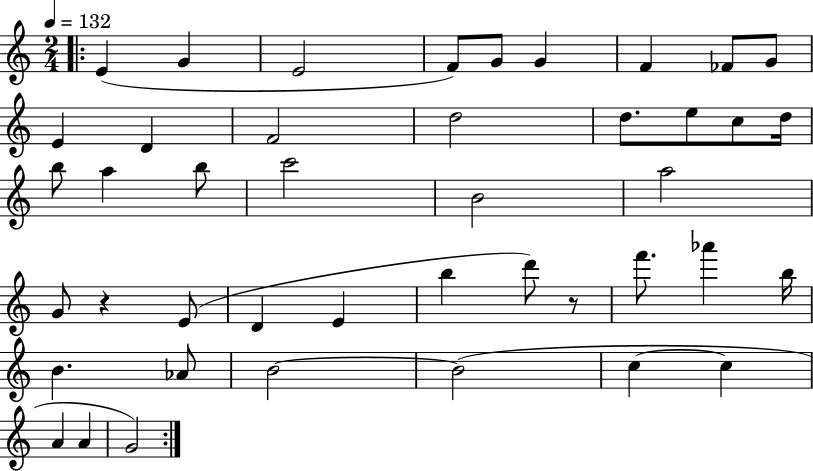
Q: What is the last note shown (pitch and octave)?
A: G4